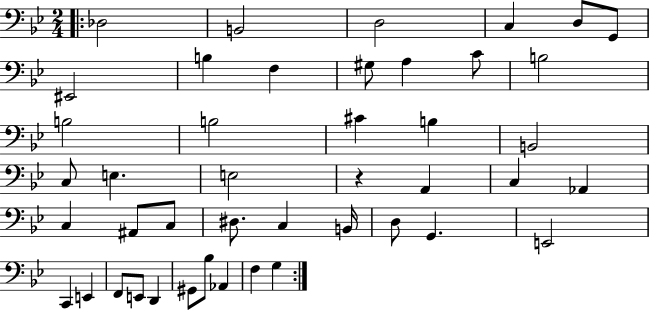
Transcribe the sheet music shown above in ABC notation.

X:1
T:
M:2/4
L:1/8
K:Bb clef=bass
|: _D,4 | =B,,4 | D,4 | C,2 D, G,, |
^E,,4 | =B,2 F,2 | ^G, A,2 C | =B,4 |
=B,4 | =B,4 | ^C2 =B,2 | =B,,4 |
C, =E,3 | =E,4 | z2 A,,2 | C,2 _A,,2 |
C,2 ^A,, C, | ^D,3/2 C,2 =B,,/2 | D, G,,3 | =E,,4 |
C,,2 =E,,2 | F,, =E,, D,,2 | ^G,, B, _A,,2 | F,2 G,2 :|